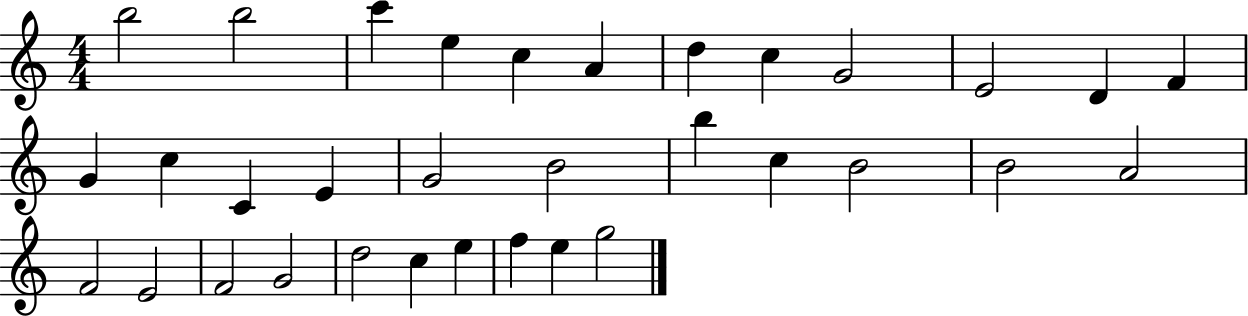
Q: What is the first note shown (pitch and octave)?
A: B5